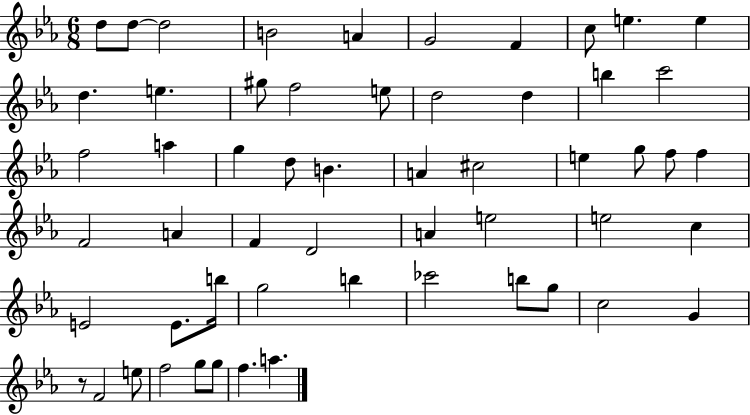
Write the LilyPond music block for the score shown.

{
  \clef treble
  \numericTimeSignature
  \time 6/8
  \key ees \major
  d''8 d''8~ d''2 | b'2 a'4 | g'2 f'4 | c''8 e''4. e''4 | \break d''4. e''4. | gis''8 f''2 e''8 | d''2 d''4 | b''4 c'''2 | \break f''2 a''4 | g''4 d''8 b'4. | a'4 cis''2 | e''4 g''8 f''8 f''4 | \break f'2 a'4 | f'4 d'2 | a'4 e''2 | e''2 c''4 | \break e'2 e'8. b''16 | g''2 b''4 | ces'''2 b''8 g''8 | c''2 g'4 | \break r8 f'2 e''8 | f''2 g''8 g''8 | f''4. a''4. | \bar "|."
}